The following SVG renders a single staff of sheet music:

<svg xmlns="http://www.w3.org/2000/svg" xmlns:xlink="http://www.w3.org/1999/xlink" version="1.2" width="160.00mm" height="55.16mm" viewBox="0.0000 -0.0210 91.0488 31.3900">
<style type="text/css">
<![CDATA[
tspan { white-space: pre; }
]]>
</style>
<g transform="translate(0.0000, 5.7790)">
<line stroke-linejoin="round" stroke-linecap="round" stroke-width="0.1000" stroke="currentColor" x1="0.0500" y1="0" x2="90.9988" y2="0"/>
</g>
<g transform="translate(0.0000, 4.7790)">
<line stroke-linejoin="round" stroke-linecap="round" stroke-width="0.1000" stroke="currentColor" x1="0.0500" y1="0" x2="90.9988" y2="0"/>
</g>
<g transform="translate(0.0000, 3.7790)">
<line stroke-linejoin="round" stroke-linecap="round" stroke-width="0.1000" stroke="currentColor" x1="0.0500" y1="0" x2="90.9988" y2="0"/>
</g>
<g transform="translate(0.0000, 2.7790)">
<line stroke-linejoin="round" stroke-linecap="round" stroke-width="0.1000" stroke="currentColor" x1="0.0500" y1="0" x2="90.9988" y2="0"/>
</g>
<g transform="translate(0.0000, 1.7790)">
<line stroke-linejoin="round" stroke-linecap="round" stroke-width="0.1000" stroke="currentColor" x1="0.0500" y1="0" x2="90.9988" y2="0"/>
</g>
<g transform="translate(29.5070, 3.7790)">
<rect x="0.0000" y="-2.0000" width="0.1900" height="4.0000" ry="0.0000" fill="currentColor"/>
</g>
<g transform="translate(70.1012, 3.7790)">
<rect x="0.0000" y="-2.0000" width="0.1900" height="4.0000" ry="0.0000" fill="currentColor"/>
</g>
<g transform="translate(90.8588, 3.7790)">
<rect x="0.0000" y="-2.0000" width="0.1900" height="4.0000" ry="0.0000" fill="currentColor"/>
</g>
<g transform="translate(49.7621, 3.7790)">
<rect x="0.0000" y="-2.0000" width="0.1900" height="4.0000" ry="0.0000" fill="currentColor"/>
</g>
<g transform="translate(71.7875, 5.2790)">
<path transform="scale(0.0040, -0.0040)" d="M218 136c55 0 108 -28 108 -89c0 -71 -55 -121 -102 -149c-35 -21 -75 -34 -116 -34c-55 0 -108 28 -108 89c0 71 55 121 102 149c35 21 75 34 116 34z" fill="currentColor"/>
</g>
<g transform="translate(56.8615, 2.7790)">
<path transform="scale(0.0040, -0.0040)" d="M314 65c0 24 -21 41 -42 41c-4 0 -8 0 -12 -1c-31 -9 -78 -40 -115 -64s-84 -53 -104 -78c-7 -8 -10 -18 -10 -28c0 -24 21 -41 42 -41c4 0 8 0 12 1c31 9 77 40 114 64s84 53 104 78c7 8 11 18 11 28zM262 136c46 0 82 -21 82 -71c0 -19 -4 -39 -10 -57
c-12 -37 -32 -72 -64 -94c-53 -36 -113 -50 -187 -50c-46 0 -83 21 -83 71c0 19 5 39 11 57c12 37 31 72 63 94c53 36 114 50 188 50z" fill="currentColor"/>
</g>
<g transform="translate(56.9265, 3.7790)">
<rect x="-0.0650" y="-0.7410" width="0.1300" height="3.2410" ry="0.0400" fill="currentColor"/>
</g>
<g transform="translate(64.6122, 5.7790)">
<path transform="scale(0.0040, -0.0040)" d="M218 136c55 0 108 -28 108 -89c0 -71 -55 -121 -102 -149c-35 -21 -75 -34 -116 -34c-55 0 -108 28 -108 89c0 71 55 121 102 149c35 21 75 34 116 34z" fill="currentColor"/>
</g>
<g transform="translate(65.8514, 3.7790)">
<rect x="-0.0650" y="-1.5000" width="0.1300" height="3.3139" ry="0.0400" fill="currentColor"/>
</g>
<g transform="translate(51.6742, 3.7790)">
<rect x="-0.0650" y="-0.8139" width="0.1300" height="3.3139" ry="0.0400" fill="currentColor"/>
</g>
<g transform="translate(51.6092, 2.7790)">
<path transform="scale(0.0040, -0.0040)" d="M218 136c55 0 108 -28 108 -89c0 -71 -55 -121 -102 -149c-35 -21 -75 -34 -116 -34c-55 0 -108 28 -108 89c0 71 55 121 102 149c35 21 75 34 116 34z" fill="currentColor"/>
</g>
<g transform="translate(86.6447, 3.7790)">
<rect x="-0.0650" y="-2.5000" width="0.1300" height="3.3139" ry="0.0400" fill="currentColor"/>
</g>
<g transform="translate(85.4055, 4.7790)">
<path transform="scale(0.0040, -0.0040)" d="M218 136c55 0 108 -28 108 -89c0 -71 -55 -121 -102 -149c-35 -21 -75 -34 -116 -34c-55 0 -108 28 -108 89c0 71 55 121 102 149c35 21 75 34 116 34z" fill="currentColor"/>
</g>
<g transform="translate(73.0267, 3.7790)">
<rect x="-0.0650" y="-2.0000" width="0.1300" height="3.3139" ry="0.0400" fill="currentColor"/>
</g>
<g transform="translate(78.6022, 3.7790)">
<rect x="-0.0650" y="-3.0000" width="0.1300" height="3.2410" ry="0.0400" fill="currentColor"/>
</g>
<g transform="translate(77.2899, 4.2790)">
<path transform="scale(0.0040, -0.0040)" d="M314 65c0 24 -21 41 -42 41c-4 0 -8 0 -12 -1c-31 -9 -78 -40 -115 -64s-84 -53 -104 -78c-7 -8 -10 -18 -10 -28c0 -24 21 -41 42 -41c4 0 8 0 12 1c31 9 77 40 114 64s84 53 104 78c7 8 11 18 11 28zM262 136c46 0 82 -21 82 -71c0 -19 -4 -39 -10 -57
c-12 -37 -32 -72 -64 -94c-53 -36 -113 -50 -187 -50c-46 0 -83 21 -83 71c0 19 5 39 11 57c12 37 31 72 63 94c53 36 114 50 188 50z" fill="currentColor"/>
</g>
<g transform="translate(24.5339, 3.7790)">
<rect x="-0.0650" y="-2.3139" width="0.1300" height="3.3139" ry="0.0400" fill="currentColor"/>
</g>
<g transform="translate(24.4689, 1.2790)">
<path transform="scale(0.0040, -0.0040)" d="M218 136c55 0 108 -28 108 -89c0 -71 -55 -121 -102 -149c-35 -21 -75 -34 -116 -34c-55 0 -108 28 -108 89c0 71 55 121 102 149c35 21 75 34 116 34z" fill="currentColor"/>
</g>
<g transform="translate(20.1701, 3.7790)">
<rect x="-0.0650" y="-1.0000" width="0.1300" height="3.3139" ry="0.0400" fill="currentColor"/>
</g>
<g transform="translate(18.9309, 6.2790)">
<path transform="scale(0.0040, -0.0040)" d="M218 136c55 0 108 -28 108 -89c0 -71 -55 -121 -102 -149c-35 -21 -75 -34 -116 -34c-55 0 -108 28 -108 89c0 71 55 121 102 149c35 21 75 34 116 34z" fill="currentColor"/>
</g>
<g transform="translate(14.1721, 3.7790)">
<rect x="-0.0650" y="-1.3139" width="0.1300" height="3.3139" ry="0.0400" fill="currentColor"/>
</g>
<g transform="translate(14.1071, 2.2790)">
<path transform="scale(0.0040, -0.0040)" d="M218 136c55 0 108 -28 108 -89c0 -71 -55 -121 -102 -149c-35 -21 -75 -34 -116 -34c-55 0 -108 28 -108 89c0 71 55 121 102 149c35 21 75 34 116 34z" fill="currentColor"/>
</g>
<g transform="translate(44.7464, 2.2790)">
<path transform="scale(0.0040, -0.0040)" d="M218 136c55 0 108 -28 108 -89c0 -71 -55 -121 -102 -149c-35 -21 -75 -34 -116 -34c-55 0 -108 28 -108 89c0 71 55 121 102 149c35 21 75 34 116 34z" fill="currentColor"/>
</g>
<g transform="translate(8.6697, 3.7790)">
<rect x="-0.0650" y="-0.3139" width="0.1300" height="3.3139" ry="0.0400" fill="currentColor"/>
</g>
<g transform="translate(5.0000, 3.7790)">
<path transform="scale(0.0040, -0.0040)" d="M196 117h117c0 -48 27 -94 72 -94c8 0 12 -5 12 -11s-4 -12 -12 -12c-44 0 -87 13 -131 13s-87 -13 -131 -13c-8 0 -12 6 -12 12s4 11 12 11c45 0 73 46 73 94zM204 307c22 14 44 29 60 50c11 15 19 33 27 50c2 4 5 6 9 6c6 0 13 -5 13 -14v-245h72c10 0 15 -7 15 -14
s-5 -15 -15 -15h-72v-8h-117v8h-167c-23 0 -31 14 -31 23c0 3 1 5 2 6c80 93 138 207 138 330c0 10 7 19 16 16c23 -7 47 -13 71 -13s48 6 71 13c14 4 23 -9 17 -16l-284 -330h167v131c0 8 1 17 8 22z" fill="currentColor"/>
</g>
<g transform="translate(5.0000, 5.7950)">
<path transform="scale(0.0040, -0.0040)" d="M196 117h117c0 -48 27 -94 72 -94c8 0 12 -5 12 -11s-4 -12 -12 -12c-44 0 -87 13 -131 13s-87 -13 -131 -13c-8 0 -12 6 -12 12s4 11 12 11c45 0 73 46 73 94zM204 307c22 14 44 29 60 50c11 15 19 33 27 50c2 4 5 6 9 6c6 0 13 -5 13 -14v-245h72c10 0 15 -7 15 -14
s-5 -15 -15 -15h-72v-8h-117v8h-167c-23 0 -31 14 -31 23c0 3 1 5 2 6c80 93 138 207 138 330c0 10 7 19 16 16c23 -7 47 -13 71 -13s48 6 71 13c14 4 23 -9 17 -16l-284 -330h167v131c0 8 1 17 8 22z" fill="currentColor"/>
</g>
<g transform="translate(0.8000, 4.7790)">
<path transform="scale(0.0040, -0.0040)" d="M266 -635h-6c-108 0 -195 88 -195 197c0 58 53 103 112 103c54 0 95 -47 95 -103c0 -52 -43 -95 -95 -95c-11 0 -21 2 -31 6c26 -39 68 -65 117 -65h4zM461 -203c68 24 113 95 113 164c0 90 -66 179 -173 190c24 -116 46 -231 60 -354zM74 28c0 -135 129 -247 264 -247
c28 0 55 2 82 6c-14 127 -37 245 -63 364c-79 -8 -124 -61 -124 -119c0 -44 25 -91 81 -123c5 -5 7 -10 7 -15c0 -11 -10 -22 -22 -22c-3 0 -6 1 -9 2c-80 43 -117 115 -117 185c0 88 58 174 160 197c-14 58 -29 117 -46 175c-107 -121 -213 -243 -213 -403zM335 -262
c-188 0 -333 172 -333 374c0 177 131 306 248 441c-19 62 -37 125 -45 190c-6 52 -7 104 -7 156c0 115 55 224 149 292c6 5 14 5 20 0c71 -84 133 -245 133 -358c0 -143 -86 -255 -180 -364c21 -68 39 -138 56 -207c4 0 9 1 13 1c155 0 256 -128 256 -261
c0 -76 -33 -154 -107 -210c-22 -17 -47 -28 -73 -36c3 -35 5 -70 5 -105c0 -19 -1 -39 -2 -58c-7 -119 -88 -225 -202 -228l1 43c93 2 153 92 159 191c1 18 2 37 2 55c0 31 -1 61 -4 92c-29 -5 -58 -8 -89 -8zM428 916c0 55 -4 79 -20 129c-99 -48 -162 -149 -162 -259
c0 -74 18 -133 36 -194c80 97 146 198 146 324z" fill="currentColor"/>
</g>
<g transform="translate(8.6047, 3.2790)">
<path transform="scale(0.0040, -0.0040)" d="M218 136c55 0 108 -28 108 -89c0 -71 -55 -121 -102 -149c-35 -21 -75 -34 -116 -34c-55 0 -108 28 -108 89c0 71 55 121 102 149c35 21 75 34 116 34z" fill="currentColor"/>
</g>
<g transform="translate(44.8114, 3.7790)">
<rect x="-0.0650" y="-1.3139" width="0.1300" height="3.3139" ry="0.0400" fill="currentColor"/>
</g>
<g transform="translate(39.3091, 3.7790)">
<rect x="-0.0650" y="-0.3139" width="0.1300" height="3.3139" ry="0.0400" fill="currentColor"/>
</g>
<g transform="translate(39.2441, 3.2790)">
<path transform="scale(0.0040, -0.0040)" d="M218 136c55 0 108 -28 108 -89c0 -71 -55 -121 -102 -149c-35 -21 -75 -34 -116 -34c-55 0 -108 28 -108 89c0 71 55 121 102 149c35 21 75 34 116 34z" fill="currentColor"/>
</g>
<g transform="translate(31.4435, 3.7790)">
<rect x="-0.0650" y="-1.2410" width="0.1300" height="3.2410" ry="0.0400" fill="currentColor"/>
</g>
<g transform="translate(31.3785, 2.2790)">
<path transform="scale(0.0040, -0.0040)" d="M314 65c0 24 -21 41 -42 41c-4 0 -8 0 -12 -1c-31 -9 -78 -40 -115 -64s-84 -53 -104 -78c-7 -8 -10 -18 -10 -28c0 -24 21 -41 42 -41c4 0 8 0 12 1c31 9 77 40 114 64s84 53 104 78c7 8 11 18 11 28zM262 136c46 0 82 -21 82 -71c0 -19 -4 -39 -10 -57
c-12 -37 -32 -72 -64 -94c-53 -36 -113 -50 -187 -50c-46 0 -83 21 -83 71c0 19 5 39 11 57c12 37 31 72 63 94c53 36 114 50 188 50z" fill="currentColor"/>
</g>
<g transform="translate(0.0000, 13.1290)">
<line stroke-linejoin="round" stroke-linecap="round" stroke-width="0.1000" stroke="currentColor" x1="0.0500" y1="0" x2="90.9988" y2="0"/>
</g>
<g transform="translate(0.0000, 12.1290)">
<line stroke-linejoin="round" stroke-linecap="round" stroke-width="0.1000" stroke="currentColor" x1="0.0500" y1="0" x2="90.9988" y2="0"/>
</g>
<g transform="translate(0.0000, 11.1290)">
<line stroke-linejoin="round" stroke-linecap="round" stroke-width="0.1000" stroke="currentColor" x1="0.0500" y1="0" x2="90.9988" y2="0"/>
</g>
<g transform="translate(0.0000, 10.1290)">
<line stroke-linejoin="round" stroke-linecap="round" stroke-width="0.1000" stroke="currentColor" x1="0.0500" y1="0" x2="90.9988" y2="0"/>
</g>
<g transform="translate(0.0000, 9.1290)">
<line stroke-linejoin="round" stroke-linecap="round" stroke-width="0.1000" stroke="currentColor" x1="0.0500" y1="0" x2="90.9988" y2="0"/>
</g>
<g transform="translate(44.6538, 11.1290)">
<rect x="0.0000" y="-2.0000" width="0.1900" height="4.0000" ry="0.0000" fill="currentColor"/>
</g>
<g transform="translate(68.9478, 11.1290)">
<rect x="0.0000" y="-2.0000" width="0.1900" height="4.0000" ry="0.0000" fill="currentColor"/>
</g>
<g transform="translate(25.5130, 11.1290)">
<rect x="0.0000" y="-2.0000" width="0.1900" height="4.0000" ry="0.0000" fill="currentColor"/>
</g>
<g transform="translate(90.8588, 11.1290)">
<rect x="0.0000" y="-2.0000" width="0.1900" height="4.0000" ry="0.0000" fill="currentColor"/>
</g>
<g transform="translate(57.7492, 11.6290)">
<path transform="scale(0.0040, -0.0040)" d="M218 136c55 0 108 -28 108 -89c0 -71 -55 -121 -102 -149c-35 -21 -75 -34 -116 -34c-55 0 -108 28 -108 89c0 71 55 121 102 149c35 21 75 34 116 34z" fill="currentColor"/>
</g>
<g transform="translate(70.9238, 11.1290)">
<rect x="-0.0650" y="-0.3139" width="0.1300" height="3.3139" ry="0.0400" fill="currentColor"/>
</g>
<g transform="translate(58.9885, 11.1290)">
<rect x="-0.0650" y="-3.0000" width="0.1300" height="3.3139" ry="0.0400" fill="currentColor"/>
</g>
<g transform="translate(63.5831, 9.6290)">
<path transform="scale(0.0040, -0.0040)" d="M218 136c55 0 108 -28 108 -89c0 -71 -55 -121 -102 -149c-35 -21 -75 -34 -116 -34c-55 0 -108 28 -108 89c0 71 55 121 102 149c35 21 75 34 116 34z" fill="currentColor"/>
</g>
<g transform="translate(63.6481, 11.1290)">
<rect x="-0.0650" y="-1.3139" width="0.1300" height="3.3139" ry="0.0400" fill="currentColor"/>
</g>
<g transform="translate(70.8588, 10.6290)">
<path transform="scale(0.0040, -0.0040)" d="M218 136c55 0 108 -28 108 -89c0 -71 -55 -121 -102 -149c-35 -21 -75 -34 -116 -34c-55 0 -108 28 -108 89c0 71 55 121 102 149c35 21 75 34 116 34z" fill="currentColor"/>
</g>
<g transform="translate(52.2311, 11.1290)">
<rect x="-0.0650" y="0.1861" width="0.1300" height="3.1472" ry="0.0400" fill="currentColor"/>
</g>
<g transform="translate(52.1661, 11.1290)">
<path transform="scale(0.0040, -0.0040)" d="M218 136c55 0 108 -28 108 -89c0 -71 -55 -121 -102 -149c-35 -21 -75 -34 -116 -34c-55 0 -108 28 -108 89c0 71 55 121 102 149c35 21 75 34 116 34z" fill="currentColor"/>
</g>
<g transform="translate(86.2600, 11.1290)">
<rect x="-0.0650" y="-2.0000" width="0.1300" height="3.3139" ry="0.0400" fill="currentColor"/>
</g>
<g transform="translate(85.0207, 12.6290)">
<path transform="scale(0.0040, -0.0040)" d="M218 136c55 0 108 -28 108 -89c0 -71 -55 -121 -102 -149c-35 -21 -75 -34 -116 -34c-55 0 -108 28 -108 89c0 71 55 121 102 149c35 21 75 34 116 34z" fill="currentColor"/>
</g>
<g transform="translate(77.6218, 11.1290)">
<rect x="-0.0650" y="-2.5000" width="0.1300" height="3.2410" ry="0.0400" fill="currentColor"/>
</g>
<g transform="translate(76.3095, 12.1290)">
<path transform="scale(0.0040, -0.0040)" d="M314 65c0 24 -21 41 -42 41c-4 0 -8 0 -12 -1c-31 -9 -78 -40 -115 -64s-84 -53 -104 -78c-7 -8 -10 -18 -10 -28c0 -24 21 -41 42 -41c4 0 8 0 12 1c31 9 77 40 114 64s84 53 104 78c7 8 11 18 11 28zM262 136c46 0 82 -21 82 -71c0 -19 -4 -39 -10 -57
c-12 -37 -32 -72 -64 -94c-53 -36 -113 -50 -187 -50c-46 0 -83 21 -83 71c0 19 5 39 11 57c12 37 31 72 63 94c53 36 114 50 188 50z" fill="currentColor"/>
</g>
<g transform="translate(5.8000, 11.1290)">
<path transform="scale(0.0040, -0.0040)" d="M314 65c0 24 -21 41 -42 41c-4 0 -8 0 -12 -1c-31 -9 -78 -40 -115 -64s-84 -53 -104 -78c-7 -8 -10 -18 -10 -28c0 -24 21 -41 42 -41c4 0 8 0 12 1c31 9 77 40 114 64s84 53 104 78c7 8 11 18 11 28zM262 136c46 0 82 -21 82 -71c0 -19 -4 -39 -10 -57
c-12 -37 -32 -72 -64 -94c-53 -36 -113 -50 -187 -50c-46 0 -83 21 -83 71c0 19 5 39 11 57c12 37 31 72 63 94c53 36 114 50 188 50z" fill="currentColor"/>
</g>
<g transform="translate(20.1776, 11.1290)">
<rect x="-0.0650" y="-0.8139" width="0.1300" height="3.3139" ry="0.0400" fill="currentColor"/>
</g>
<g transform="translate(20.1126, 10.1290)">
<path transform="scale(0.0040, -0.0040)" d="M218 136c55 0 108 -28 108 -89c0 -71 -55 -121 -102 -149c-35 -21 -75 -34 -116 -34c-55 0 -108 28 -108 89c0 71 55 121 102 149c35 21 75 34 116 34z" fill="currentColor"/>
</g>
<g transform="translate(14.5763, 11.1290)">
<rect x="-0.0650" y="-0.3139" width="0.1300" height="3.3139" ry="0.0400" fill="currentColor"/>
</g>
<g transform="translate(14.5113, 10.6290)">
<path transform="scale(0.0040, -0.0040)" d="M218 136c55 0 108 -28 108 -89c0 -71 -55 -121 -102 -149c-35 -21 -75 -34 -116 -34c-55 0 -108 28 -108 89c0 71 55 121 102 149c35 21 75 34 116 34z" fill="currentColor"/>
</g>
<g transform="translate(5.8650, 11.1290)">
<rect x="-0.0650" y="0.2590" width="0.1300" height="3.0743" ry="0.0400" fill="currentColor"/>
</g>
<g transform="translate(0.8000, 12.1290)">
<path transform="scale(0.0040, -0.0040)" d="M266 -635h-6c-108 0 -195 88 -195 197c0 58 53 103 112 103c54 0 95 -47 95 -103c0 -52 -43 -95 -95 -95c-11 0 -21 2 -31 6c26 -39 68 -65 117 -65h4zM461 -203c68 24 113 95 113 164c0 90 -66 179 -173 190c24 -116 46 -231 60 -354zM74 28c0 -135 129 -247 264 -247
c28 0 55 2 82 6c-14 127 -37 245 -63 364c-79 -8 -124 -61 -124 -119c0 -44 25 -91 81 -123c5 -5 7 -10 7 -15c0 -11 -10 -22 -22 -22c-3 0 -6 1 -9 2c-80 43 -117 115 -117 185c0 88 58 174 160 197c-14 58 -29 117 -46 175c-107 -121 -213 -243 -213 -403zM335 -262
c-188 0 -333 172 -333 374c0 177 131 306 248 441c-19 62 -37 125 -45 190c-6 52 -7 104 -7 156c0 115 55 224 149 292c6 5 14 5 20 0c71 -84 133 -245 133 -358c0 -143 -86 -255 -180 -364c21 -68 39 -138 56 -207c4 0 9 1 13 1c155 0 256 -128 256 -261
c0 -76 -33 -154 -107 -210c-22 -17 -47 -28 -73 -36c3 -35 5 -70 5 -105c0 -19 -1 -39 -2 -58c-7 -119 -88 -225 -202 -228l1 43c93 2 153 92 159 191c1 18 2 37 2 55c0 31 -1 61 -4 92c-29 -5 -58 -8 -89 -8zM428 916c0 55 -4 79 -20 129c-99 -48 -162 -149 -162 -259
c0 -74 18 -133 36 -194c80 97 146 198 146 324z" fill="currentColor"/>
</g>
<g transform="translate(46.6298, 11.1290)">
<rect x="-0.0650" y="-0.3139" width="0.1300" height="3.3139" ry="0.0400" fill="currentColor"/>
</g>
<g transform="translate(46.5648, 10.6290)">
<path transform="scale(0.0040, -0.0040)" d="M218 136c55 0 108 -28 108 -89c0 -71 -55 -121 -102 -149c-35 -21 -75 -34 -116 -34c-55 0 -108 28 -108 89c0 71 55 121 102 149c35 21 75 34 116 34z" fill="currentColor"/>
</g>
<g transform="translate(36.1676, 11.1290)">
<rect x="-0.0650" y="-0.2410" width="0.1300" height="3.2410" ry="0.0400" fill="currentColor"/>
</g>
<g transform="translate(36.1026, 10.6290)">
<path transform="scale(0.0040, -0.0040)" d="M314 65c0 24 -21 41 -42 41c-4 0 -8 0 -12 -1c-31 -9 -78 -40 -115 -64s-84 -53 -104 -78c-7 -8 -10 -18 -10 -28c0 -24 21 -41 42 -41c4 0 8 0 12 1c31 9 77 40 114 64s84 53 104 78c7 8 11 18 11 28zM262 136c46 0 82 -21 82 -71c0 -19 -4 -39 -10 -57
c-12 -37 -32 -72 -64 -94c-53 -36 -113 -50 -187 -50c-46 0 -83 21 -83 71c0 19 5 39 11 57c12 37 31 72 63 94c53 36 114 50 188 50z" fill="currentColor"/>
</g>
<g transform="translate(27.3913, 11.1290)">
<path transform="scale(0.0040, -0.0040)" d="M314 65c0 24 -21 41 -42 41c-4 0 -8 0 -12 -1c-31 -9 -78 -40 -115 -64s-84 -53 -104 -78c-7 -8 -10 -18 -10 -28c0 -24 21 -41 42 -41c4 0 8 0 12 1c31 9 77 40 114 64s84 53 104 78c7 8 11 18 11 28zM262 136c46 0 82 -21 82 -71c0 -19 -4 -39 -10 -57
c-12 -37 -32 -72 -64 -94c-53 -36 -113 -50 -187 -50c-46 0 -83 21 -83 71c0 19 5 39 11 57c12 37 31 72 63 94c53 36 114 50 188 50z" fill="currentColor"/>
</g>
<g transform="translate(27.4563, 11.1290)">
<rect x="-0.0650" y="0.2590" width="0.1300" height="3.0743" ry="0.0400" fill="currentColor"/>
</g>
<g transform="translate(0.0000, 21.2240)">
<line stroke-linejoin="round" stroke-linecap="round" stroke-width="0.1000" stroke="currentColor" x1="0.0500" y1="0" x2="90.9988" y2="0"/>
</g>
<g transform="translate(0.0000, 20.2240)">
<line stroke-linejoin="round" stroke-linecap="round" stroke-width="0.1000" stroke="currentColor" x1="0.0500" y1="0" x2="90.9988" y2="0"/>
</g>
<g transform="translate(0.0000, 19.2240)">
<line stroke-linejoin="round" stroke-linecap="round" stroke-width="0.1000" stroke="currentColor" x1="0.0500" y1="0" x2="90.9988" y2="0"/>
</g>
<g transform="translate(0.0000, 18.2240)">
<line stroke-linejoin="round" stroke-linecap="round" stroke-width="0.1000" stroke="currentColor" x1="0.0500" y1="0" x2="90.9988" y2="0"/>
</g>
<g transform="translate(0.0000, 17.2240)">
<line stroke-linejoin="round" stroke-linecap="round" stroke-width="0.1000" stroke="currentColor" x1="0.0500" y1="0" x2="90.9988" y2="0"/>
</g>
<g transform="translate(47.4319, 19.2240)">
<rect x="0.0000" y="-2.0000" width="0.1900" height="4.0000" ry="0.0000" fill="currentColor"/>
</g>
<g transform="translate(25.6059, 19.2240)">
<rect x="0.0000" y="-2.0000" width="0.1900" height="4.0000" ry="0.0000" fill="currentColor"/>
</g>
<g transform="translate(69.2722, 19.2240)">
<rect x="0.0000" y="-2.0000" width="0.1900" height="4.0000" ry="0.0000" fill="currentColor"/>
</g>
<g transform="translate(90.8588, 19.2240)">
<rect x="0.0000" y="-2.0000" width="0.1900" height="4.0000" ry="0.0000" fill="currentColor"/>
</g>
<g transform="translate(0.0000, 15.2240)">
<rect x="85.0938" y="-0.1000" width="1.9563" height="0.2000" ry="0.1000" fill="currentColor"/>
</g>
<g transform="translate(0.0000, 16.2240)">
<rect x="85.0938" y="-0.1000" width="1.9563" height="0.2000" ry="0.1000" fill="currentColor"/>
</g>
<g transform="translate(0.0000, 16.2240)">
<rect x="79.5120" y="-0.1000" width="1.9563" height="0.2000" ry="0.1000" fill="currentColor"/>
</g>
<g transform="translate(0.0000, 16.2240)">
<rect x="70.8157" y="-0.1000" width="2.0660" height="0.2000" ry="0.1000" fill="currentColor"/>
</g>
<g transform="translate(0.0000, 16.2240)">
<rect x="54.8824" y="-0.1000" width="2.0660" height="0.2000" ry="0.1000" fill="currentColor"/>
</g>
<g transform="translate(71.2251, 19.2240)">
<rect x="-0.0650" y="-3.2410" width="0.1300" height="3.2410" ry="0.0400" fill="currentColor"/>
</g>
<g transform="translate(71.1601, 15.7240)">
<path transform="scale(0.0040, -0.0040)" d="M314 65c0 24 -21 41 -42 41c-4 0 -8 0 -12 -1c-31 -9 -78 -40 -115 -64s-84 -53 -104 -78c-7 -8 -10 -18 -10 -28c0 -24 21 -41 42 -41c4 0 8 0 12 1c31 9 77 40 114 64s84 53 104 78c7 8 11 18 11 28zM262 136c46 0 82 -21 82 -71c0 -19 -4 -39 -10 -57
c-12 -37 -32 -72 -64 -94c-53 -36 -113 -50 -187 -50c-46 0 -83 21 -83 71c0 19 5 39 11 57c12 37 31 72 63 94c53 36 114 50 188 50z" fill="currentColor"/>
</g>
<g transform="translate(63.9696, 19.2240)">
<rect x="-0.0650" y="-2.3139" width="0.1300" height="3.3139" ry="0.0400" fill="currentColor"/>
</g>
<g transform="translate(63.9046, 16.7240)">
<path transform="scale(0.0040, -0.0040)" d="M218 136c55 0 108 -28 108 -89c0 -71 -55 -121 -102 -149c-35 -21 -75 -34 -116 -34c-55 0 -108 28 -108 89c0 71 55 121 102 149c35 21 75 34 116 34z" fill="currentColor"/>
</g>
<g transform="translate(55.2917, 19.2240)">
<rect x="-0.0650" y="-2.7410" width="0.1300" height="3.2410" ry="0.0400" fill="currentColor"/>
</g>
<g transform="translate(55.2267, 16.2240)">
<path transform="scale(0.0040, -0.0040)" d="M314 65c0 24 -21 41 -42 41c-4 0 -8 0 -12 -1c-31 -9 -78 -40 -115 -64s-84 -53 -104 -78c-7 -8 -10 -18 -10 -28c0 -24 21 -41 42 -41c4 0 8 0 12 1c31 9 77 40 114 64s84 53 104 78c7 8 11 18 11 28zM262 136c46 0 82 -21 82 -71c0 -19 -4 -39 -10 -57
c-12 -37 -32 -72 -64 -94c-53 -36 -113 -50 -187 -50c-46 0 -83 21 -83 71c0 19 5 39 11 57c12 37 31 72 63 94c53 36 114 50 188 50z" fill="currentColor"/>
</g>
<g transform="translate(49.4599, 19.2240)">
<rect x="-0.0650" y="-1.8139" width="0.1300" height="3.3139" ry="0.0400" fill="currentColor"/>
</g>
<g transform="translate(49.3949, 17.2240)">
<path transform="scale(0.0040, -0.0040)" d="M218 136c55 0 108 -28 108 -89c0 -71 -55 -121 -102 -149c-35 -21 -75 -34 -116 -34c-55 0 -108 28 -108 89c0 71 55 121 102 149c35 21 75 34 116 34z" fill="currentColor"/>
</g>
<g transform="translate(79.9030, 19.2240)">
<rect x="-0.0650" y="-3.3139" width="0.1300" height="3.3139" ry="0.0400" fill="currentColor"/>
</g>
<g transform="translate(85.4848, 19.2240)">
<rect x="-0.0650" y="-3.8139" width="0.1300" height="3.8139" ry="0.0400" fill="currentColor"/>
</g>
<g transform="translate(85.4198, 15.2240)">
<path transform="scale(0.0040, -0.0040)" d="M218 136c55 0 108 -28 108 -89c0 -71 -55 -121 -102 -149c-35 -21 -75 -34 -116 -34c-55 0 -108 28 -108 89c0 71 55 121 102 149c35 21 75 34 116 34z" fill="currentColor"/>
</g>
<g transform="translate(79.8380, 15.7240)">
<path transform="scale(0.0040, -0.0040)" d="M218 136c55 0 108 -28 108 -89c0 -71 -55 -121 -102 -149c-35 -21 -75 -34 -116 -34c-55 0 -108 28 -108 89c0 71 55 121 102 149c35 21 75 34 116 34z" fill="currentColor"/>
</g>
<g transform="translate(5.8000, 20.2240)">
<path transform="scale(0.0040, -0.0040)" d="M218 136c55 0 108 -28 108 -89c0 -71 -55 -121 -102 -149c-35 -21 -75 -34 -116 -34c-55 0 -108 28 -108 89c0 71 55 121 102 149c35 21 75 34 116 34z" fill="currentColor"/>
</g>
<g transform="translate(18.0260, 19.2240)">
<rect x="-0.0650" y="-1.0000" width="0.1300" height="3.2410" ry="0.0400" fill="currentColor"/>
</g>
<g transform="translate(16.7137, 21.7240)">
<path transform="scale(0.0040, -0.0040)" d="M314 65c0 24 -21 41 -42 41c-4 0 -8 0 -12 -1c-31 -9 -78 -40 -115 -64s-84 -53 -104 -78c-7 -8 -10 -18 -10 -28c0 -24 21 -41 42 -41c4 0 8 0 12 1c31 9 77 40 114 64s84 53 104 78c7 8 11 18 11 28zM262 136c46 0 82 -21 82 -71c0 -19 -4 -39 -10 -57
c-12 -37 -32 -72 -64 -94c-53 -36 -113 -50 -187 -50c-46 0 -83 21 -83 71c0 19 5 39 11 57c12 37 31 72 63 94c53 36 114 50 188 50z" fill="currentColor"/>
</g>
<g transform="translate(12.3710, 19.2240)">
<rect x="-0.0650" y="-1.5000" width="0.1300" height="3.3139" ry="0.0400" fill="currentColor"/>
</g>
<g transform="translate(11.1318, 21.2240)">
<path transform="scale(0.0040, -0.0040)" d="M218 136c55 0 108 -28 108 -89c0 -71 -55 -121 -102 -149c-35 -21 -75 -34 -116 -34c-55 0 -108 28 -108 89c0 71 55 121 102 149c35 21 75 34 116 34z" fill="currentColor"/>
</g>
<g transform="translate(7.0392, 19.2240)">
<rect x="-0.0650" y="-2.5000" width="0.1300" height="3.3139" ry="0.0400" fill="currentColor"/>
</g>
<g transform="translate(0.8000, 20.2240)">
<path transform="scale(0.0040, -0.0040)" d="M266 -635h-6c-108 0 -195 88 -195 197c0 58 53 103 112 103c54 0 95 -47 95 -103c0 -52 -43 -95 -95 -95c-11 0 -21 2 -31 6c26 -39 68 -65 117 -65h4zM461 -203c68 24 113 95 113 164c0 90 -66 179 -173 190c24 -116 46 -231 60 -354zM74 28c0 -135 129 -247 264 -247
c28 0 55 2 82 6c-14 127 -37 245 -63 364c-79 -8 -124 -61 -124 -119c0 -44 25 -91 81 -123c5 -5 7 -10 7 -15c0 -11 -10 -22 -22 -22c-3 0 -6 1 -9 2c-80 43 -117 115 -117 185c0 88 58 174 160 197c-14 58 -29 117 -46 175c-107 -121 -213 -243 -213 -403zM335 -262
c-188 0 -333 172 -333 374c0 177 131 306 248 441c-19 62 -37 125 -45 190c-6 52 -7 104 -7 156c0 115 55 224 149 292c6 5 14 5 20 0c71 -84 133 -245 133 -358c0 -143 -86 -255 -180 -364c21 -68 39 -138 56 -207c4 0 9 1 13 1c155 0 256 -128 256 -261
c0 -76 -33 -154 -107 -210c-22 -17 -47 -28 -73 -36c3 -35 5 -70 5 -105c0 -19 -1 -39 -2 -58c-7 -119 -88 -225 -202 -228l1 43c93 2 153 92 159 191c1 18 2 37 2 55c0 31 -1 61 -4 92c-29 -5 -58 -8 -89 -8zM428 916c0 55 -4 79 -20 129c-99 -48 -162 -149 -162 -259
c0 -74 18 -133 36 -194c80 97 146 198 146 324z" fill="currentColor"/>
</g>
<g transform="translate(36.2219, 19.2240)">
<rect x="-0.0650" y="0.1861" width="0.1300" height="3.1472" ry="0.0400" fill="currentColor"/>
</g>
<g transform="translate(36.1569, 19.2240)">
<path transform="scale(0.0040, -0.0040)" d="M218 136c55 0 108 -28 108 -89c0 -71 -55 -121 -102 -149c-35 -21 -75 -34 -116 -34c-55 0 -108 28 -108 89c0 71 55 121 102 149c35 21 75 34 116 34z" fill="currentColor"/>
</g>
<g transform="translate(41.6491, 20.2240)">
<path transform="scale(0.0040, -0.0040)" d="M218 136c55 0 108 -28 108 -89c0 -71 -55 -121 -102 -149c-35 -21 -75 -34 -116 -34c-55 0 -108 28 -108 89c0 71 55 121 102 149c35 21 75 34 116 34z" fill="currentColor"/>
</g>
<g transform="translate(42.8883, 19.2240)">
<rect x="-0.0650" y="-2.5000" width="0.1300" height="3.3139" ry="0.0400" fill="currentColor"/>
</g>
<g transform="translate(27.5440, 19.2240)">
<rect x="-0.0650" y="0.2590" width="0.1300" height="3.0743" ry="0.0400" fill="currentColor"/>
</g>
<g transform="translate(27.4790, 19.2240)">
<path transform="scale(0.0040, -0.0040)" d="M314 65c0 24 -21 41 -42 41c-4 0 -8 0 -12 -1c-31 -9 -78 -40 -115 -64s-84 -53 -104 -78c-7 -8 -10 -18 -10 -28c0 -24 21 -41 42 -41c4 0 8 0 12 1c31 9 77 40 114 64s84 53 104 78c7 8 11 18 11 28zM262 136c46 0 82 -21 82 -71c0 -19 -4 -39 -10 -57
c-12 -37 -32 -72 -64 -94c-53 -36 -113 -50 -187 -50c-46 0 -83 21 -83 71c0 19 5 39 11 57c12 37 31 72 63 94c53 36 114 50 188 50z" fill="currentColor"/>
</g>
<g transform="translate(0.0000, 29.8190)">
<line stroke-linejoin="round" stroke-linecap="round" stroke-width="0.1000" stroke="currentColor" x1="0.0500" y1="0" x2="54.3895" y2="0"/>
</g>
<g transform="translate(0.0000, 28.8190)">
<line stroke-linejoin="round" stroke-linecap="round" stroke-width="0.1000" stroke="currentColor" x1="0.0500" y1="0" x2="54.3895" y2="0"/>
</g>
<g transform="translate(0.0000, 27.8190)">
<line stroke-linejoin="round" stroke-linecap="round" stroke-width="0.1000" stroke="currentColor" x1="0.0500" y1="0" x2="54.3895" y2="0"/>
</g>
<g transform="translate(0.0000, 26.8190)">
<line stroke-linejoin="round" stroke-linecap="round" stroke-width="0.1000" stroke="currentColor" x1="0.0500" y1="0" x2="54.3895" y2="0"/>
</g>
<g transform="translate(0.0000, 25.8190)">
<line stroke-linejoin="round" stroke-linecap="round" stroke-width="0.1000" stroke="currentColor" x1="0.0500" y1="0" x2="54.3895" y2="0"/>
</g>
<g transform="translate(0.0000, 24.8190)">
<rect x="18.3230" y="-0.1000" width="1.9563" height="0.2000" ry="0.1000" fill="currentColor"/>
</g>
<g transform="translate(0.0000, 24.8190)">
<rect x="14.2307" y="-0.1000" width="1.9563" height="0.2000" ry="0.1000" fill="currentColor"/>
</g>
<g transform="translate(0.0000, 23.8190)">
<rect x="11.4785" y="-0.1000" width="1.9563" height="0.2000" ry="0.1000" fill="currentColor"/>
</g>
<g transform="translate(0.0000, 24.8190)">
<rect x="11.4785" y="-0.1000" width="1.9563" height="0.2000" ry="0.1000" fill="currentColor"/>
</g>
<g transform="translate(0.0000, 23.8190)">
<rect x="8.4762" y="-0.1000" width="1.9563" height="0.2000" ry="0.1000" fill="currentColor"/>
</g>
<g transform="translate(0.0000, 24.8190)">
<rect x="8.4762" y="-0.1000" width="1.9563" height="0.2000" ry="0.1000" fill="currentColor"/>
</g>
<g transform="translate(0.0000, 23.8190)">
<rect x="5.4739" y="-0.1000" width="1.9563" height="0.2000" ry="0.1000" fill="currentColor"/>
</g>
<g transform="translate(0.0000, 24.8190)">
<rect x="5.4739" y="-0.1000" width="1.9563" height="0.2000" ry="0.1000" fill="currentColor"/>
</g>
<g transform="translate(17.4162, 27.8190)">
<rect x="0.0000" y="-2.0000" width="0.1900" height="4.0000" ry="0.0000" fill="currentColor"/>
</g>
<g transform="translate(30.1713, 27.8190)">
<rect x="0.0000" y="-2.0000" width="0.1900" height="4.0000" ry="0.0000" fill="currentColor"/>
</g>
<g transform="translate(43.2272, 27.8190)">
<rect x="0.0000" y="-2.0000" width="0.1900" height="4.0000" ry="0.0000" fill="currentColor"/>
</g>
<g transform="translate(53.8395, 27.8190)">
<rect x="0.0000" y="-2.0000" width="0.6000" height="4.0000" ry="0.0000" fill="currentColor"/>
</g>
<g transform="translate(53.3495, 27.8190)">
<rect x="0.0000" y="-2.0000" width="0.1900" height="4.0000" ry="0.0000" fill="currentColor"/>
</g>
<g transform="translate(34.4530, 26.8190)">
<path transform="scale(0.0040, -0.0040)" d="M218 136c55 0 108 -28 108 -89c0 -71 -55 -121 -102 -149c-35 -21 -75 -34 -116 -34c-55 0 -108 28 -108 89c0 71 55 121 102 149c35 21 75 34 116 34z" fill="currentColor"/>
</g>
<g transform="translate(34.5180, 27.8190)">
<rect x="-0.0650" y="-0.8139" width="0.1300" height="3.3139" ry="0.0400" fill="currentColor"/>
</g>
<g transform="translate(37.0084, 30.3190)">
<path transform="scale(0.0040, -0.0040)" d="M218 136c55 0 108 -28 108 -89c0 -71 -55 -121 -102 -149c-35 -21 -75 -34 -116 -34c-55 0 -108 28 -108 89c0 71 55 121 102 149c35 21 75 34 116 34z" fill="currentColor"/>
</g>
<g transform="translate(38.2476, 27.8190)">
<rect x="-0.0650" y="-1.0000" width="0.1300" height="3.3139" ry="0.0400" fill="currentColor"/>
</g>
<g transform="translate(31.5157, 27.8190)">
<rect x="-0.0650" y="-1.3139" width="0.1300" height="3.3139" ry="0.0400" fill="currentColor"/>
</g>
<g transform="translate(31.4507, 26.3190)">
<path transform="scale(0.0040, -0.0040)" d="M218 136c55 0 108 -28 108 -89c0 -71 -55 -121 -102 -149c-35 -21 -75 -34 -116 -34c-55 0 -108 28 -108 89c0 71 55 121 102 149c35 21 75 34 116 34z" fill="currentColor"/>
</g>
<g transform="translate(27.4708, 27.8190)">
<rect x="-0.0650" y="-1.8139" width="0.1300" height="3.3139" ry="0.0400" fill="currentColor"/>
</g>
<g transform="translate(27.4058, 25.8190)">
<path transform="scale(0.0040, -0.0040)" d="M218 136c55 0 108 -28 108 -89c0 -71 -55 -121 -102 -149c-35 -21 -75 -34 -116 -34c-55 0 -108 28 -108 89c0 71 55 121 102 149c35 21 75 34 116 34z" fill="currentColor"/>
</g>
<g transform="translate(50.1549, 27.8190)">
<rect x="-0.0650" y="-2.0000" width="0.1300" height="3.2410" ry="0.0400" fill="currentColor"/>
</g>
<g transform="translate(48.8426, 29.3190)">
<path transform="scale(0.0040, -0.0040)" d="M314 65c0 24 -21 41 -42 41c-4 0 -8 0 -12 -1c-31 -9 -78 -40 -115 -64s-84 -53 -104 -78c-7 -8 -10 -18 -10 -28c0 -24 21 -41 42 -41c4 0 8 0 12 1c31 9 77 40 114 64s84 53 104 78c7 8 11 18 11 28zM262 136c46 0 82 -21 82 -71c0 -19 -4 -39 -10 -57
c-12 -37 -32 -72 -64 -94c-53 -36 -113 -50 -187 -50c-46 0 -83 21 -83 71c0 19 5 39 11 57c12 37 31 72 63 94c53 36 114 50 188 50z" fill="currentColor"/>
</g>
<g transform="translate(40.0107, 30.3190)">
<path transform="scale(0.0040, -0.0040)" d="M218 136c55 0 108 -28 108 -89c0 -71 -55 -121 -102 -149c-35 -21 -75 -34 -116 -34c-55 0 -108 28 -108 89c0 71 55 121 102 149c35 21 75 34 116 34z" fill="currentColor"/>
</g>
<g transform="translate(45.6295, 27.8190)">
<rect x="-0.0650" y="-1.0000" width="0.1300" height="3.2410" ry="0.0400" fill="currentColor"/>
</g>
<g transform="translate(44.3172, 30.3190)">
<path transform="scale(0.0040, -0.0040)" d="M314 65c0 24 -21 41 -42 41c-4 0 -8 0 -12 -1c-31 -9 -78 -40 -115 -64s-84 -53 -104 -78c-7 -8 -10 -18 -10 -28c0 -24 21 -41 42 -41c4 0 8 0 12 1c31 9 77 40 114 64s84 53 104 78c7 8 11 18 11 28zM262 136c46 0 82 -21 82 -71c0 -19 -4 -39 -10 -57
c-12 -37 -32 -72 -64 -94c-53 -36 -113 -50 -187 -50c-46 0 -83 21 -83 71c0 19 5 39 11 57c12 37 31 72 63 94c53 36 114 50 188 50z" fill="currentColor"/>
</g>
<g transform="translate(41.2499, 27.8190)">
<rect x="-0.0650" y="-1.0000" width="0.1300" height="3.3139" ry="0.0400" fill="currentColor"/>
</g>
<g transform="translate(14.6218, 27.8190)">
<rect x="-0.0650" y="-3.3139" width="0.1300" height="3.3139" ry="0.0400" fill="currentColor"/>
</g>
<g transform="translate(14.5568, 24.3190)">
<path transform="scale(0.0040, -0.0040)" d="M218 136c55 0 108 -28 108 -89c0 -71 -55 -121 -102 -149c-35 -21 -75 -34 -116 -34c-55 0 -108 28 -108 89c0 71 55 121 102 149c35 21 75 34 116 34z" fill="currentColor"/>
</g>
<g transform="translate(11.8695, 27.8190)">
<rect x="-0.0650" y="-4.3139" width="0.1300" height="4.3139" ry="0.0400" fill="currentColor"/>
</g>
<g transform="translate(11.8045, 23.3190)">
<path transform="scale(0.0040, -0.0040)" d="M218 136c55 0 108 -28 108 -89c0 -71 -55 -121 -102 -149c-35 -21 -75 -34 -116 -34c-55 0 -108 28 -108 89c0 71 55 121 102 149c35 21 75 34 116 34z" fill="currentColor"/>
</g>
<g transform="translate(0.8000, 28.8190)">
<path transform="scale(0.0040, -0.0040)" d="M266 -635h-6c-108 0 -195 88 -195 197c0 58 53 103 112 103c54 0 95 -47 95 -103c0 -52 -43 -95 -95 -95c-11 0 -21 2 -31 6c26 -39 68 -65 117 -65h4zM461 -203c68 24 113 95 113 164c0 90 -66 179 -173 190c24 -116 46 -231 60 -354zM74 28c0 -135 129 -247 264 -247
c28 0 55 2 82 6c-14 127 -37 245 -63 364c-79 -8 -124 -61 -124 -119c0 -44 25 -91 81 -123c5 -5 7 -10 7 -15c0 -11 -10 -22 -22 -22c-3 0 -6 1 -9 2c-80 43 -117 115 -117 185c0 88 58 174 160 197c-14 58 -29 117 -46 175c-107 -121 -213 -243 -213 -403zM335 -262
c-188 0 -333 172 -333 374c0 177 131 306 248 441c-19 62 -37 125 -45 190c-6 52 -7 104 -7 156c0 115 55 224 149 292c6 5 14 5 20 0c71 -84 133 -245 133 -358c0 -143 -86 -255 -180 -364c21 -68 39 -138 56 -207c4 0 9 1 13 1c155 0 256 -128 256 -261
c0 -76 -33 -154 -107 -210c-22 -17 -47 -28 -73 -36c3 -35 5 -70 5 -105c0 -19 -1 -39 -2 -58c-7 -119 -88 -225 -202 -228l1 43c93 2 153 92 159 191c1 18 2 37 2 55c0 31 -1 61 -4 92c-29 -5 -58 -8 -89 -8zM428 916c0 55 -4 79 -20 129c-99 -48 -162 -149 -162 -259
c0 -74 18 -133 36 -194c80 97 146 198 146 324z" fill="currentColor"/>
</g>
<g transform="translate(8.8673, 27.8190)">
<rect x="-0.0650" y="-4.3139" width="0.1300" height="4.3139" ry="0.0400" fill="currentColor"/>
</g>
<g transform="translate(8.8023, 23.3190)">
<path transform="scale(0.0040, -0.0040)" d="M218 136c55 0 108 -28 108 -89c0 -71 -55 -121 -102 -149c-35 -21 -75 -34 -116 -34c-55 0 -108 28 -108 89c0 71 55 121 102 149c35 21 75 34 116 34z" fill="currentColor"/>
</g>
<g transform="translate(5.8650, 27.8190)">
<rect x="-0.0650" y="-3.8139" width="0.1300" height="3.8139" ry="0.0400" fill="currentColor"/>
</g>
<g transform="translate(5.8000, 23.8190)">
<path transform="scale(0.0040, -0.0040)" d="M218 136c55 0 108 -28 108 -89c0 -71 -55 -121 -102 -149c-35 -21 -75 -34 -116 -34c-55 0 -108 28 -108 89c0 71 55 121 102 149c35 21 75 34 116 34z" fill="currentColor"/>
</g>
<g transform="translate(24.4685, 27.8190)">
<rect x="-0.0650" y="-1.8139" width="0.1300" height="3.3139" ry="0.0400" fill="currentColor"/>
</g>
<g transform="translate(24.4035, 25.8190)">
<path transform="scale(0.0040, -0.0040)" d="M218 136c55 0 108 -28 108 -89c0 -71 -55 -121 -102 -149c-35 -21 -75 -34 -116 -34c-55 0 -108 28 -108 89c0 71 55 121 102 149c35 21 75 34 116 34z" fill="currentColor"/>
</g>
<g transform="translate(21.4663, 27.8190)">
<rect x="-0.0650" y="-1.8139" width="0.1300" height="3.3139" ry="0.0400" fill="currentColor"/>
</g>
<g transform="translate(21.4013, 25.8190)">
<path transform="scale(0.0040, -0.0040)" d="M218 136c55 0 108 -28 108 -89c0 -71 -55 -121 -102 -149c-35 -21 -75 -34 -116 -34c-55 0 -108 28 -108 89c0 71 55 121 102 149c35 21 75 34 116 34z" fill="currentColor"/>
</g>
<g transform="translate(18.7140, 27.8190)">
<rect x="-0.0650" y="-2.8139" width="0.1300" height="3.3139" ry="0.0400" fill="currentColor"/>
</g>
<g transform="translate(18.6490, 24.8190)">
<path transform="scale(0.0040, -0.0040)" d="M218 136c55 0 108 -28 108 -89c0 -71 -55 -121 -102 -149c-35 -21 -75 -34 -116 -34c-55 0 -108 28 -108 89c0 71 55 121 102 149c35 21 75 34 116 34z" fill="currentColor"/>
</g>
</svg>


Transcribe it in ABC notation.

X:1
T:
M:4/4
L:1/8
K:C
c2 e2 D2 g2 | e4 c2 e2 | d2 d4 E2 | F2 A4 G2 |
B4 c2 d2 | B4 c4 | c2 B2 A2 e2 | c2 G4 F2 |
G2 E2 D4 | B4 B2 G2 | f2 a4 g2 | b4 b2 c'2 |
c'2 d'2 d'2 b2 | a2 f2 f2 f2 | e2 d2 D2 D2 | D4 F4 |]